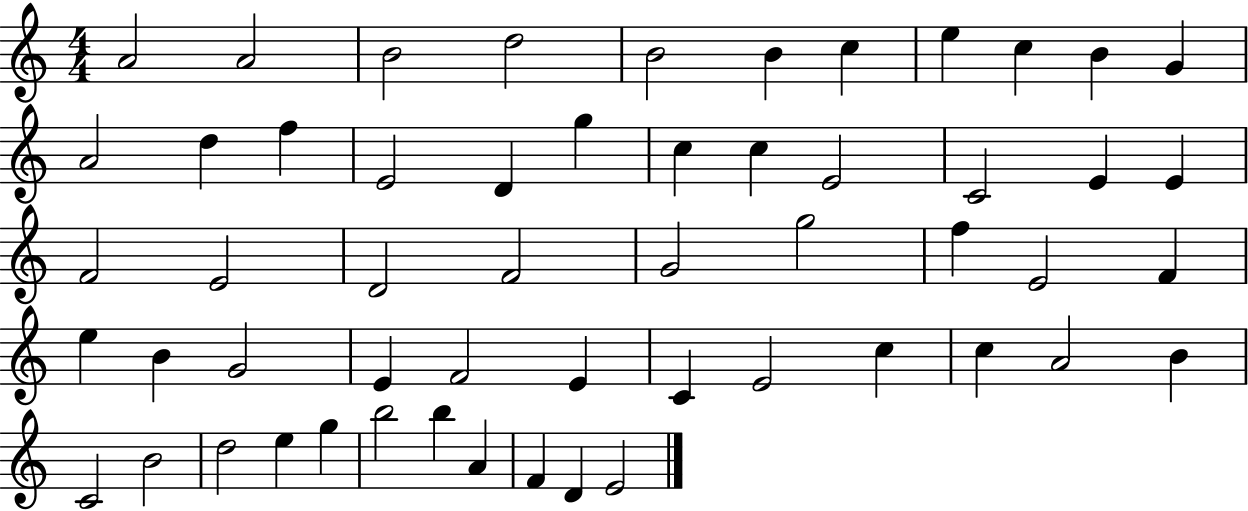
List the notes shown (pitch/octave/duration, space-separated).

A4/h A4/h B4/h D5/h B4/h B4/q C5/q E5/q C5/q B4/q G4/q A4/h D5/q F5/q E4/h D4/q G5/q C5/q C5/q E4/h C4/h E4/q E4/q F4/h E4/h D4/h F4/h G4/h G5/h F5/q E4/h F4/q E5/q B4/q G4/h E4/q F4/h E4/q C4/q E4/h C5/q C5/q A4/h B4/q C4/h B4/h D5/h E5/q G5/q B5/h B5/q A4/q F4/q D4/q E4/h